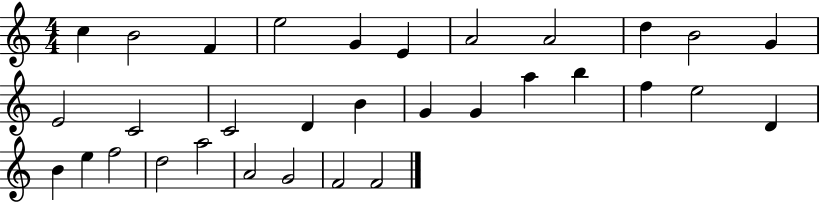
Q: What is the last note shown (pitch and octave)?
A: F4